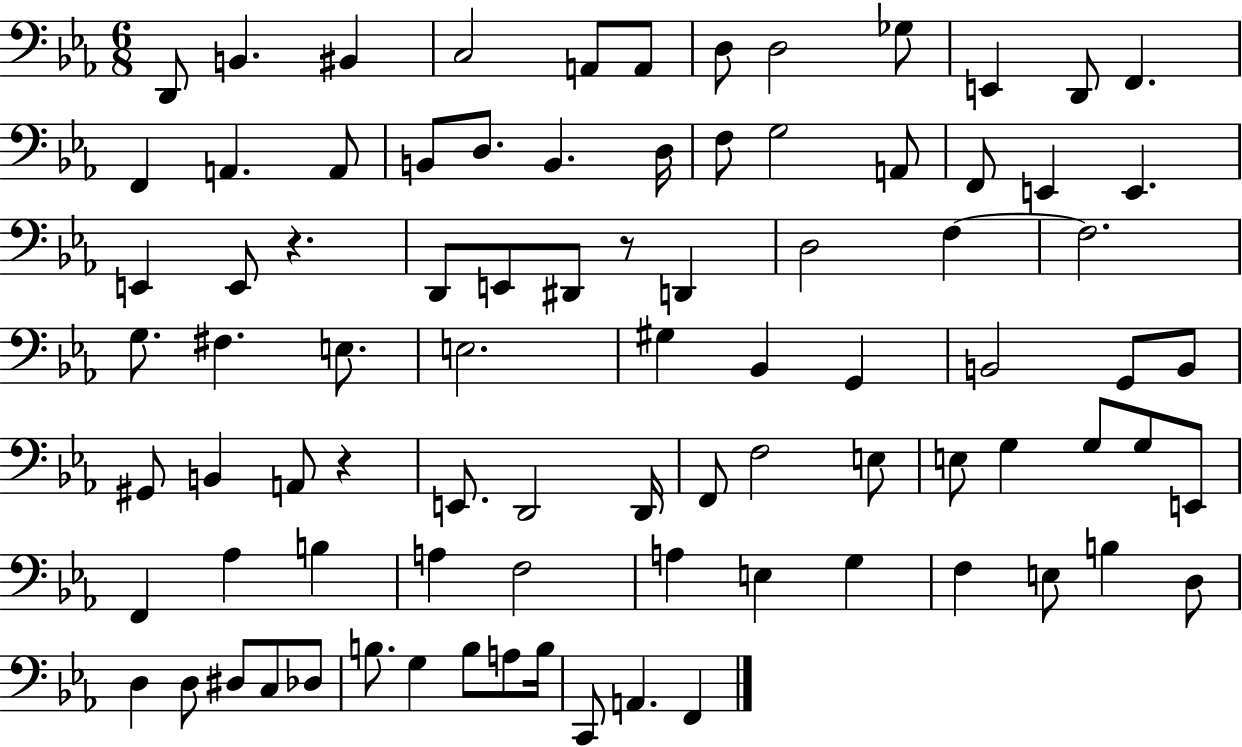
X:1
T:
M:6/8
L:1/8
K:Eb clef=bass
D,, =B,,3 ^B,,2 | C,4 =A,, =A,, | D, D,4 _G, | =E,,2 D,, F,,3 |
F,,2 =A,,3 =A,, | =B,, D,3/2 =B,,3 D,/2 | F, G,4 =A,, | F,, =E,,2 =E,,3 |
=E,,2 =E,, z3 | D,, =E,, ^D,, z =D,,2 | D,4 F,2- | F,6 |
G,3/2 ^F,3 =E,3/2 | =E,6 | ^G,2 B,,2 =G,,2 | =B,,4 G,, =B,, |
^G,, =B,,2 =A,, z2 | =E,,3/2 D,,4 D,,/2 | F,, F,4 =E, | =E, G,2 G, G, =E,, |
F,,2 A,2 =B,2 | =A,2 F,4 | =A,2 =E,2 G,2 | F,2 =E, =B,2 D, |
D,2 D, ^D, C, _D, | =B,3/2 G,2 =B, =A, =B,/2 | C,, =A,,3 F,,2 |]